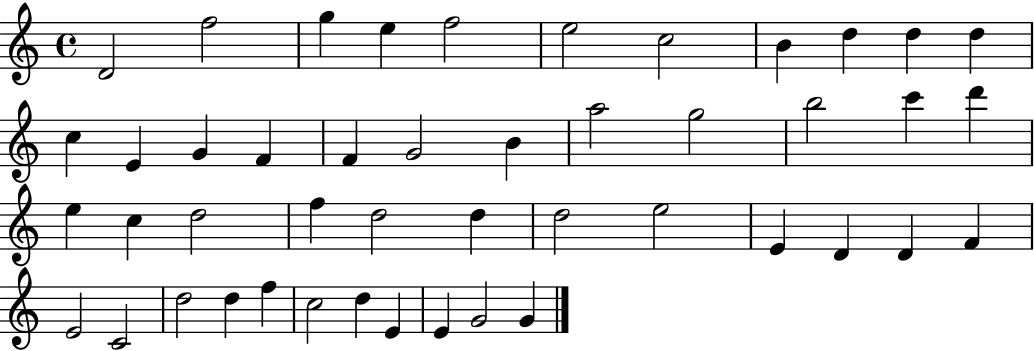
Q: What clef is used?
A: treble